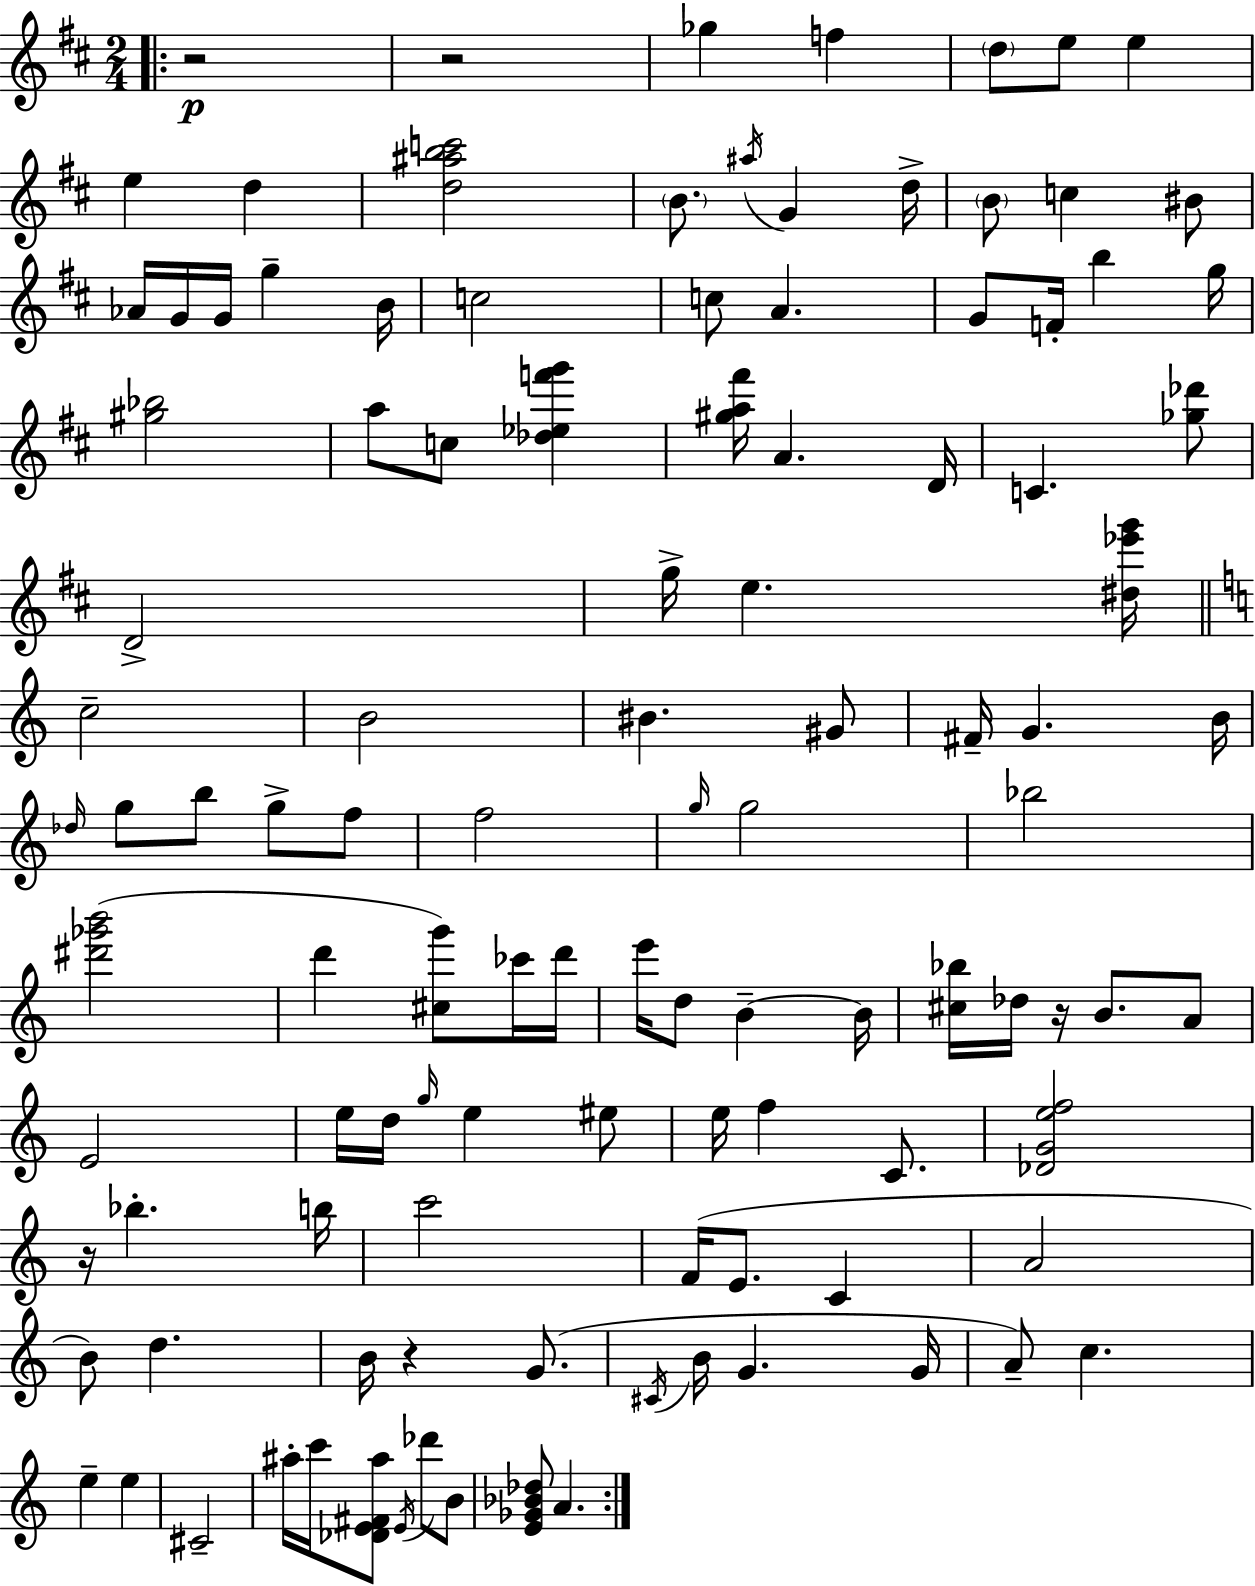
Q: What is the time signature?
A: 2/4